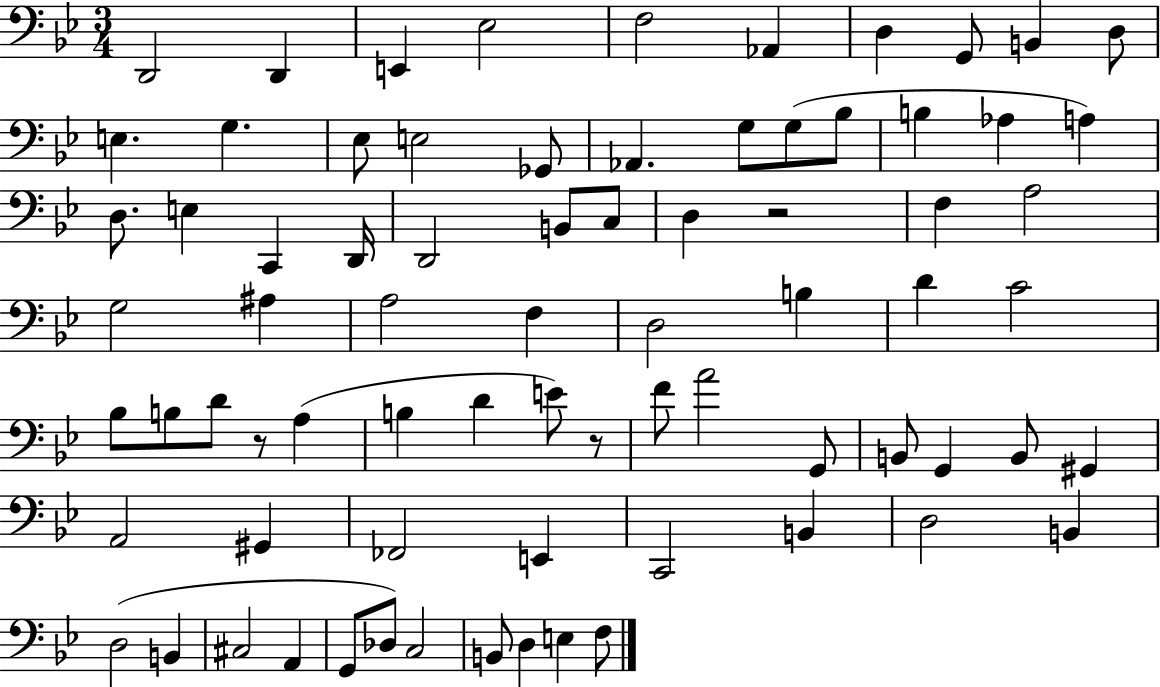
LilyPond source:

{
  \clef bass
  \numericTimeSignature
  \time 3/4
  \key bes \major
  d,2 d,4 | e,4 ees2 | f2 aes,4 | d4 g,8 b,4 d8 | \break e4. g4. | ees8 e2 ges,8 | aes,4. g8 g8( bes8 | b4 aes4 a4) | \break d8. e4 c,4 d,16 | d,2 b,8 c8 | d4 r2 | f4 a2 | \break g2 ais4 | a2 f4 | d2 b4 | d'4 c'2 | \break bes8 b8 d'8 r8 a4( | b4 d'4 e'8) r8 | f'8 a'2 g,8 | b,8 g,4 b,8 gis,4 | \break a,2 gis,4 | fes,2 e,4 | c,2 b,4 | d2 b,4 | \break d2( b,4 | cis2 a,4 | g,8 des8) c2 | b,8 d4 e4 f8 | \break \bar "|."
}